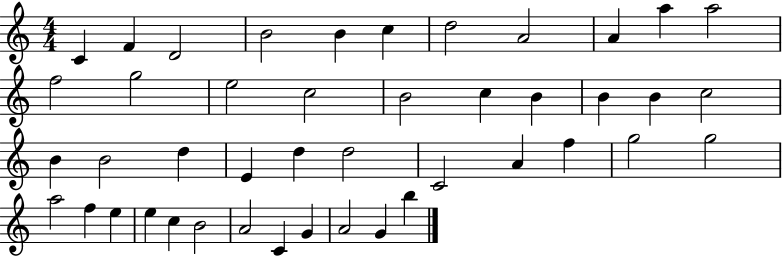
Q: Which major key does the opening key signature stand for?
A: C major